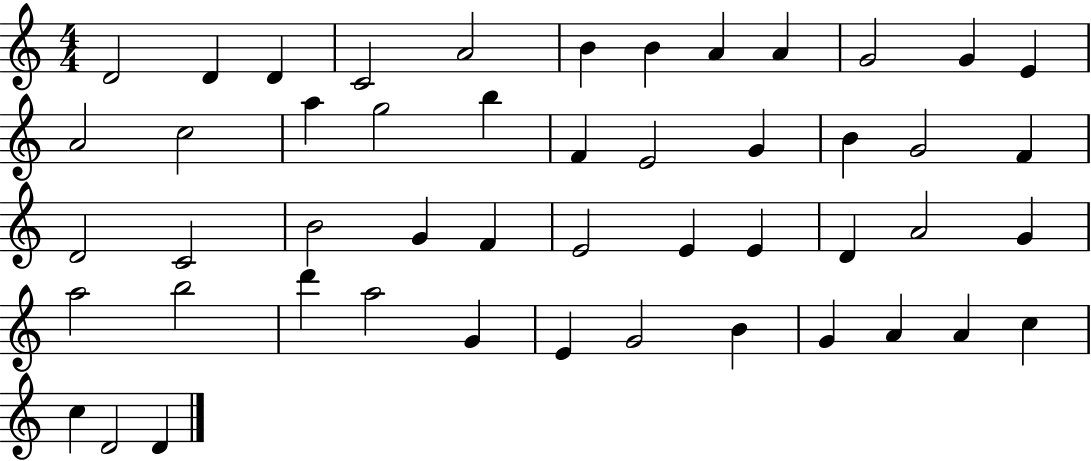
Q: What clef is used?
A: treble